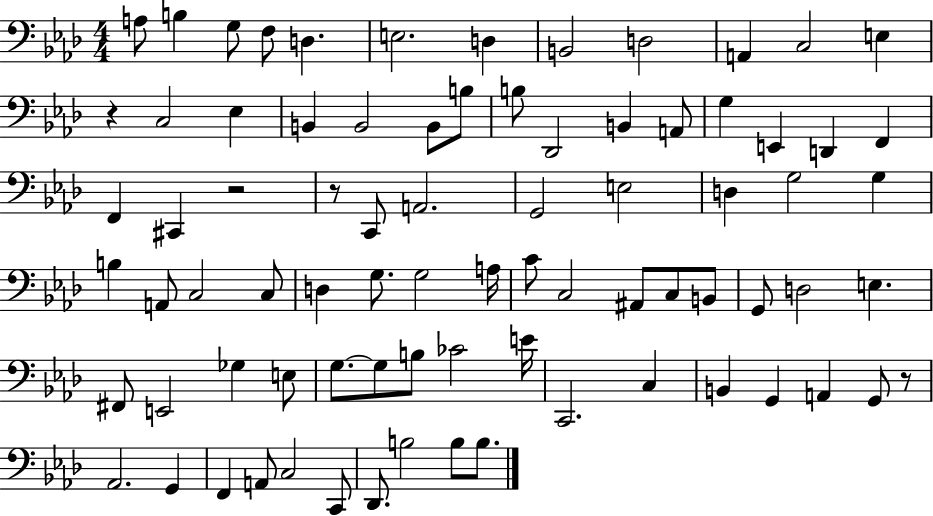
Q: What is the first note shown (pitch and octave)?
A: A3